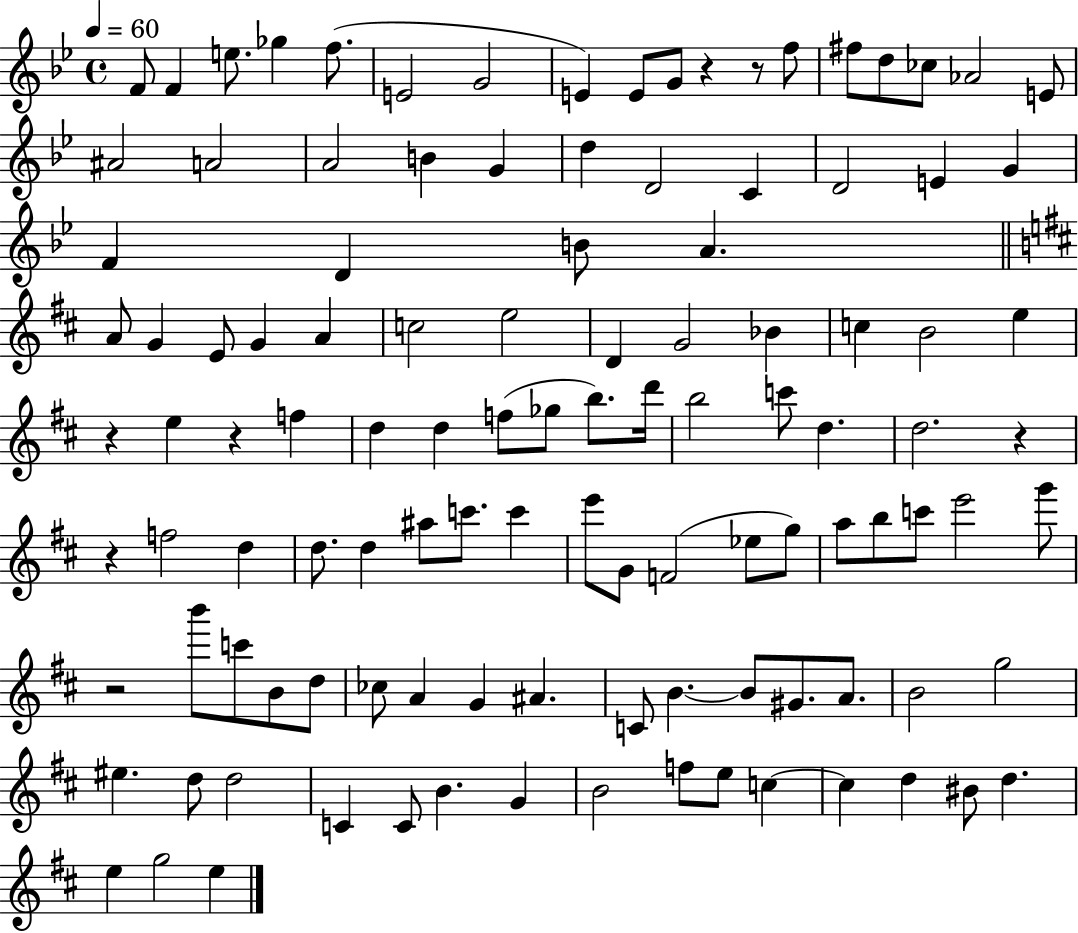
F4/e F4/q E5/e. Gb5/q F5/e. E4/h G4/h E4/q E4/e G4/e R/q R/e F5/e F#5/e D5/e Cb5/e Ab4/h E4/e A#4/h A4/h A4/h B4/q G4/q D5/q D4/h C4/q D4/h E4/q G4/q F4/q D4/q B4/e A4/q. A4/e G4/q E4/e G4/q A4/q C5/h E5/h D4/q G4/h Bb4/q C5/q B4/h E5/q R/q E5/q R/q F5/q D5/q D5/q F5/e Gb5/e B5/e. D6/s B5/h C6/e D5/q. D5/h. R/q R/q F5/h D5/q D5/e. D5/q A#5/e C6/e. C6/q E6/e G4/e F4/h Eb5/e G5/e A5/e B5/e C6/e E6/h G6/e R/h B6/e C6/e B4/e D5/e Cb5/e A4/q G4/q A#4/q. C4/e B4/q. B4/e G#4/e. A4/e. B4/h G5/h E#5/q. D5/e D5/h C4/q C4/e B4/q. G4/q B4/h F5/e E5/e C5/q C5/q D5/q B#4/e D5/q. E5/q G5/h E5/q